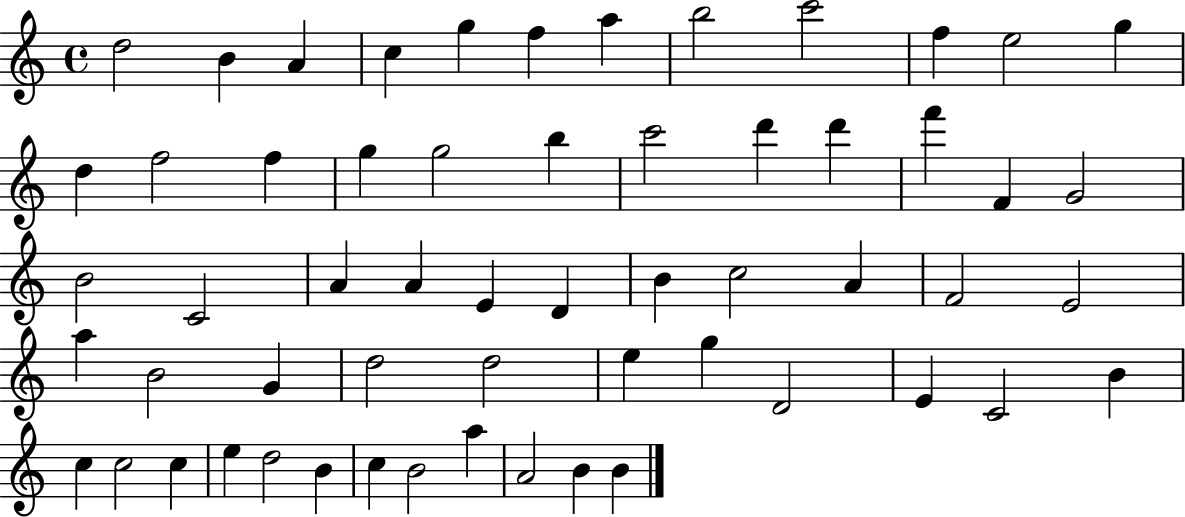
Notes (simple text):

D5/h B4/q A4/q C5/q G5/q F5/q A5/q B5/h C6/h F5/q E5/h G5/q D5/q F5/h F5/q G5/q G5/h B5/q C6/h D6/q D6/q F6/q F4/q G4/h B4/h C4/h A4/q A4/q E4/q D4/q B4/q C5/h A4/q F4/h E4/h A5/q B4/h G4/q D5/h D5/h E5/q G5/q D4/h E4/q C4/h B4/q C5/q C5/h C5/q E5/q D5/h B4/q C5/q B4/h A5/q A4/h B4/q B4/q